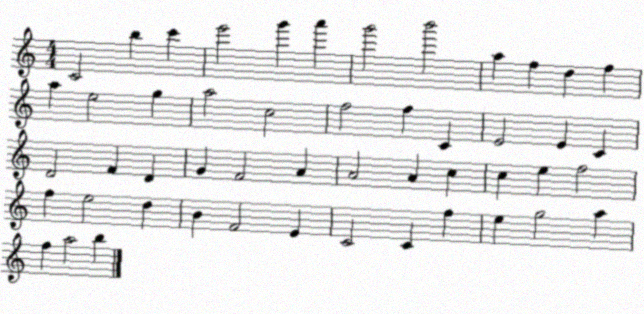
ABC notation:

X:1
T:
M:4/4
L:1/8
K:C
C4 b2 c'2 | e'4 g'2 a'2 | g'4 b'4 | a2 f2 d2 f2 |
a2 e4 g2 | a4 c4 | f4 f2 C2 | E4 E2 C2 |
D4 F2 D2 | G2 F4 A2 | A4 A2 c2 | c2 e2 f4 |
f2 e4 d2 | B2 F4 E2 | C4 C2 f2 | e2 g4 a2 |
f2 a4 b2 |]